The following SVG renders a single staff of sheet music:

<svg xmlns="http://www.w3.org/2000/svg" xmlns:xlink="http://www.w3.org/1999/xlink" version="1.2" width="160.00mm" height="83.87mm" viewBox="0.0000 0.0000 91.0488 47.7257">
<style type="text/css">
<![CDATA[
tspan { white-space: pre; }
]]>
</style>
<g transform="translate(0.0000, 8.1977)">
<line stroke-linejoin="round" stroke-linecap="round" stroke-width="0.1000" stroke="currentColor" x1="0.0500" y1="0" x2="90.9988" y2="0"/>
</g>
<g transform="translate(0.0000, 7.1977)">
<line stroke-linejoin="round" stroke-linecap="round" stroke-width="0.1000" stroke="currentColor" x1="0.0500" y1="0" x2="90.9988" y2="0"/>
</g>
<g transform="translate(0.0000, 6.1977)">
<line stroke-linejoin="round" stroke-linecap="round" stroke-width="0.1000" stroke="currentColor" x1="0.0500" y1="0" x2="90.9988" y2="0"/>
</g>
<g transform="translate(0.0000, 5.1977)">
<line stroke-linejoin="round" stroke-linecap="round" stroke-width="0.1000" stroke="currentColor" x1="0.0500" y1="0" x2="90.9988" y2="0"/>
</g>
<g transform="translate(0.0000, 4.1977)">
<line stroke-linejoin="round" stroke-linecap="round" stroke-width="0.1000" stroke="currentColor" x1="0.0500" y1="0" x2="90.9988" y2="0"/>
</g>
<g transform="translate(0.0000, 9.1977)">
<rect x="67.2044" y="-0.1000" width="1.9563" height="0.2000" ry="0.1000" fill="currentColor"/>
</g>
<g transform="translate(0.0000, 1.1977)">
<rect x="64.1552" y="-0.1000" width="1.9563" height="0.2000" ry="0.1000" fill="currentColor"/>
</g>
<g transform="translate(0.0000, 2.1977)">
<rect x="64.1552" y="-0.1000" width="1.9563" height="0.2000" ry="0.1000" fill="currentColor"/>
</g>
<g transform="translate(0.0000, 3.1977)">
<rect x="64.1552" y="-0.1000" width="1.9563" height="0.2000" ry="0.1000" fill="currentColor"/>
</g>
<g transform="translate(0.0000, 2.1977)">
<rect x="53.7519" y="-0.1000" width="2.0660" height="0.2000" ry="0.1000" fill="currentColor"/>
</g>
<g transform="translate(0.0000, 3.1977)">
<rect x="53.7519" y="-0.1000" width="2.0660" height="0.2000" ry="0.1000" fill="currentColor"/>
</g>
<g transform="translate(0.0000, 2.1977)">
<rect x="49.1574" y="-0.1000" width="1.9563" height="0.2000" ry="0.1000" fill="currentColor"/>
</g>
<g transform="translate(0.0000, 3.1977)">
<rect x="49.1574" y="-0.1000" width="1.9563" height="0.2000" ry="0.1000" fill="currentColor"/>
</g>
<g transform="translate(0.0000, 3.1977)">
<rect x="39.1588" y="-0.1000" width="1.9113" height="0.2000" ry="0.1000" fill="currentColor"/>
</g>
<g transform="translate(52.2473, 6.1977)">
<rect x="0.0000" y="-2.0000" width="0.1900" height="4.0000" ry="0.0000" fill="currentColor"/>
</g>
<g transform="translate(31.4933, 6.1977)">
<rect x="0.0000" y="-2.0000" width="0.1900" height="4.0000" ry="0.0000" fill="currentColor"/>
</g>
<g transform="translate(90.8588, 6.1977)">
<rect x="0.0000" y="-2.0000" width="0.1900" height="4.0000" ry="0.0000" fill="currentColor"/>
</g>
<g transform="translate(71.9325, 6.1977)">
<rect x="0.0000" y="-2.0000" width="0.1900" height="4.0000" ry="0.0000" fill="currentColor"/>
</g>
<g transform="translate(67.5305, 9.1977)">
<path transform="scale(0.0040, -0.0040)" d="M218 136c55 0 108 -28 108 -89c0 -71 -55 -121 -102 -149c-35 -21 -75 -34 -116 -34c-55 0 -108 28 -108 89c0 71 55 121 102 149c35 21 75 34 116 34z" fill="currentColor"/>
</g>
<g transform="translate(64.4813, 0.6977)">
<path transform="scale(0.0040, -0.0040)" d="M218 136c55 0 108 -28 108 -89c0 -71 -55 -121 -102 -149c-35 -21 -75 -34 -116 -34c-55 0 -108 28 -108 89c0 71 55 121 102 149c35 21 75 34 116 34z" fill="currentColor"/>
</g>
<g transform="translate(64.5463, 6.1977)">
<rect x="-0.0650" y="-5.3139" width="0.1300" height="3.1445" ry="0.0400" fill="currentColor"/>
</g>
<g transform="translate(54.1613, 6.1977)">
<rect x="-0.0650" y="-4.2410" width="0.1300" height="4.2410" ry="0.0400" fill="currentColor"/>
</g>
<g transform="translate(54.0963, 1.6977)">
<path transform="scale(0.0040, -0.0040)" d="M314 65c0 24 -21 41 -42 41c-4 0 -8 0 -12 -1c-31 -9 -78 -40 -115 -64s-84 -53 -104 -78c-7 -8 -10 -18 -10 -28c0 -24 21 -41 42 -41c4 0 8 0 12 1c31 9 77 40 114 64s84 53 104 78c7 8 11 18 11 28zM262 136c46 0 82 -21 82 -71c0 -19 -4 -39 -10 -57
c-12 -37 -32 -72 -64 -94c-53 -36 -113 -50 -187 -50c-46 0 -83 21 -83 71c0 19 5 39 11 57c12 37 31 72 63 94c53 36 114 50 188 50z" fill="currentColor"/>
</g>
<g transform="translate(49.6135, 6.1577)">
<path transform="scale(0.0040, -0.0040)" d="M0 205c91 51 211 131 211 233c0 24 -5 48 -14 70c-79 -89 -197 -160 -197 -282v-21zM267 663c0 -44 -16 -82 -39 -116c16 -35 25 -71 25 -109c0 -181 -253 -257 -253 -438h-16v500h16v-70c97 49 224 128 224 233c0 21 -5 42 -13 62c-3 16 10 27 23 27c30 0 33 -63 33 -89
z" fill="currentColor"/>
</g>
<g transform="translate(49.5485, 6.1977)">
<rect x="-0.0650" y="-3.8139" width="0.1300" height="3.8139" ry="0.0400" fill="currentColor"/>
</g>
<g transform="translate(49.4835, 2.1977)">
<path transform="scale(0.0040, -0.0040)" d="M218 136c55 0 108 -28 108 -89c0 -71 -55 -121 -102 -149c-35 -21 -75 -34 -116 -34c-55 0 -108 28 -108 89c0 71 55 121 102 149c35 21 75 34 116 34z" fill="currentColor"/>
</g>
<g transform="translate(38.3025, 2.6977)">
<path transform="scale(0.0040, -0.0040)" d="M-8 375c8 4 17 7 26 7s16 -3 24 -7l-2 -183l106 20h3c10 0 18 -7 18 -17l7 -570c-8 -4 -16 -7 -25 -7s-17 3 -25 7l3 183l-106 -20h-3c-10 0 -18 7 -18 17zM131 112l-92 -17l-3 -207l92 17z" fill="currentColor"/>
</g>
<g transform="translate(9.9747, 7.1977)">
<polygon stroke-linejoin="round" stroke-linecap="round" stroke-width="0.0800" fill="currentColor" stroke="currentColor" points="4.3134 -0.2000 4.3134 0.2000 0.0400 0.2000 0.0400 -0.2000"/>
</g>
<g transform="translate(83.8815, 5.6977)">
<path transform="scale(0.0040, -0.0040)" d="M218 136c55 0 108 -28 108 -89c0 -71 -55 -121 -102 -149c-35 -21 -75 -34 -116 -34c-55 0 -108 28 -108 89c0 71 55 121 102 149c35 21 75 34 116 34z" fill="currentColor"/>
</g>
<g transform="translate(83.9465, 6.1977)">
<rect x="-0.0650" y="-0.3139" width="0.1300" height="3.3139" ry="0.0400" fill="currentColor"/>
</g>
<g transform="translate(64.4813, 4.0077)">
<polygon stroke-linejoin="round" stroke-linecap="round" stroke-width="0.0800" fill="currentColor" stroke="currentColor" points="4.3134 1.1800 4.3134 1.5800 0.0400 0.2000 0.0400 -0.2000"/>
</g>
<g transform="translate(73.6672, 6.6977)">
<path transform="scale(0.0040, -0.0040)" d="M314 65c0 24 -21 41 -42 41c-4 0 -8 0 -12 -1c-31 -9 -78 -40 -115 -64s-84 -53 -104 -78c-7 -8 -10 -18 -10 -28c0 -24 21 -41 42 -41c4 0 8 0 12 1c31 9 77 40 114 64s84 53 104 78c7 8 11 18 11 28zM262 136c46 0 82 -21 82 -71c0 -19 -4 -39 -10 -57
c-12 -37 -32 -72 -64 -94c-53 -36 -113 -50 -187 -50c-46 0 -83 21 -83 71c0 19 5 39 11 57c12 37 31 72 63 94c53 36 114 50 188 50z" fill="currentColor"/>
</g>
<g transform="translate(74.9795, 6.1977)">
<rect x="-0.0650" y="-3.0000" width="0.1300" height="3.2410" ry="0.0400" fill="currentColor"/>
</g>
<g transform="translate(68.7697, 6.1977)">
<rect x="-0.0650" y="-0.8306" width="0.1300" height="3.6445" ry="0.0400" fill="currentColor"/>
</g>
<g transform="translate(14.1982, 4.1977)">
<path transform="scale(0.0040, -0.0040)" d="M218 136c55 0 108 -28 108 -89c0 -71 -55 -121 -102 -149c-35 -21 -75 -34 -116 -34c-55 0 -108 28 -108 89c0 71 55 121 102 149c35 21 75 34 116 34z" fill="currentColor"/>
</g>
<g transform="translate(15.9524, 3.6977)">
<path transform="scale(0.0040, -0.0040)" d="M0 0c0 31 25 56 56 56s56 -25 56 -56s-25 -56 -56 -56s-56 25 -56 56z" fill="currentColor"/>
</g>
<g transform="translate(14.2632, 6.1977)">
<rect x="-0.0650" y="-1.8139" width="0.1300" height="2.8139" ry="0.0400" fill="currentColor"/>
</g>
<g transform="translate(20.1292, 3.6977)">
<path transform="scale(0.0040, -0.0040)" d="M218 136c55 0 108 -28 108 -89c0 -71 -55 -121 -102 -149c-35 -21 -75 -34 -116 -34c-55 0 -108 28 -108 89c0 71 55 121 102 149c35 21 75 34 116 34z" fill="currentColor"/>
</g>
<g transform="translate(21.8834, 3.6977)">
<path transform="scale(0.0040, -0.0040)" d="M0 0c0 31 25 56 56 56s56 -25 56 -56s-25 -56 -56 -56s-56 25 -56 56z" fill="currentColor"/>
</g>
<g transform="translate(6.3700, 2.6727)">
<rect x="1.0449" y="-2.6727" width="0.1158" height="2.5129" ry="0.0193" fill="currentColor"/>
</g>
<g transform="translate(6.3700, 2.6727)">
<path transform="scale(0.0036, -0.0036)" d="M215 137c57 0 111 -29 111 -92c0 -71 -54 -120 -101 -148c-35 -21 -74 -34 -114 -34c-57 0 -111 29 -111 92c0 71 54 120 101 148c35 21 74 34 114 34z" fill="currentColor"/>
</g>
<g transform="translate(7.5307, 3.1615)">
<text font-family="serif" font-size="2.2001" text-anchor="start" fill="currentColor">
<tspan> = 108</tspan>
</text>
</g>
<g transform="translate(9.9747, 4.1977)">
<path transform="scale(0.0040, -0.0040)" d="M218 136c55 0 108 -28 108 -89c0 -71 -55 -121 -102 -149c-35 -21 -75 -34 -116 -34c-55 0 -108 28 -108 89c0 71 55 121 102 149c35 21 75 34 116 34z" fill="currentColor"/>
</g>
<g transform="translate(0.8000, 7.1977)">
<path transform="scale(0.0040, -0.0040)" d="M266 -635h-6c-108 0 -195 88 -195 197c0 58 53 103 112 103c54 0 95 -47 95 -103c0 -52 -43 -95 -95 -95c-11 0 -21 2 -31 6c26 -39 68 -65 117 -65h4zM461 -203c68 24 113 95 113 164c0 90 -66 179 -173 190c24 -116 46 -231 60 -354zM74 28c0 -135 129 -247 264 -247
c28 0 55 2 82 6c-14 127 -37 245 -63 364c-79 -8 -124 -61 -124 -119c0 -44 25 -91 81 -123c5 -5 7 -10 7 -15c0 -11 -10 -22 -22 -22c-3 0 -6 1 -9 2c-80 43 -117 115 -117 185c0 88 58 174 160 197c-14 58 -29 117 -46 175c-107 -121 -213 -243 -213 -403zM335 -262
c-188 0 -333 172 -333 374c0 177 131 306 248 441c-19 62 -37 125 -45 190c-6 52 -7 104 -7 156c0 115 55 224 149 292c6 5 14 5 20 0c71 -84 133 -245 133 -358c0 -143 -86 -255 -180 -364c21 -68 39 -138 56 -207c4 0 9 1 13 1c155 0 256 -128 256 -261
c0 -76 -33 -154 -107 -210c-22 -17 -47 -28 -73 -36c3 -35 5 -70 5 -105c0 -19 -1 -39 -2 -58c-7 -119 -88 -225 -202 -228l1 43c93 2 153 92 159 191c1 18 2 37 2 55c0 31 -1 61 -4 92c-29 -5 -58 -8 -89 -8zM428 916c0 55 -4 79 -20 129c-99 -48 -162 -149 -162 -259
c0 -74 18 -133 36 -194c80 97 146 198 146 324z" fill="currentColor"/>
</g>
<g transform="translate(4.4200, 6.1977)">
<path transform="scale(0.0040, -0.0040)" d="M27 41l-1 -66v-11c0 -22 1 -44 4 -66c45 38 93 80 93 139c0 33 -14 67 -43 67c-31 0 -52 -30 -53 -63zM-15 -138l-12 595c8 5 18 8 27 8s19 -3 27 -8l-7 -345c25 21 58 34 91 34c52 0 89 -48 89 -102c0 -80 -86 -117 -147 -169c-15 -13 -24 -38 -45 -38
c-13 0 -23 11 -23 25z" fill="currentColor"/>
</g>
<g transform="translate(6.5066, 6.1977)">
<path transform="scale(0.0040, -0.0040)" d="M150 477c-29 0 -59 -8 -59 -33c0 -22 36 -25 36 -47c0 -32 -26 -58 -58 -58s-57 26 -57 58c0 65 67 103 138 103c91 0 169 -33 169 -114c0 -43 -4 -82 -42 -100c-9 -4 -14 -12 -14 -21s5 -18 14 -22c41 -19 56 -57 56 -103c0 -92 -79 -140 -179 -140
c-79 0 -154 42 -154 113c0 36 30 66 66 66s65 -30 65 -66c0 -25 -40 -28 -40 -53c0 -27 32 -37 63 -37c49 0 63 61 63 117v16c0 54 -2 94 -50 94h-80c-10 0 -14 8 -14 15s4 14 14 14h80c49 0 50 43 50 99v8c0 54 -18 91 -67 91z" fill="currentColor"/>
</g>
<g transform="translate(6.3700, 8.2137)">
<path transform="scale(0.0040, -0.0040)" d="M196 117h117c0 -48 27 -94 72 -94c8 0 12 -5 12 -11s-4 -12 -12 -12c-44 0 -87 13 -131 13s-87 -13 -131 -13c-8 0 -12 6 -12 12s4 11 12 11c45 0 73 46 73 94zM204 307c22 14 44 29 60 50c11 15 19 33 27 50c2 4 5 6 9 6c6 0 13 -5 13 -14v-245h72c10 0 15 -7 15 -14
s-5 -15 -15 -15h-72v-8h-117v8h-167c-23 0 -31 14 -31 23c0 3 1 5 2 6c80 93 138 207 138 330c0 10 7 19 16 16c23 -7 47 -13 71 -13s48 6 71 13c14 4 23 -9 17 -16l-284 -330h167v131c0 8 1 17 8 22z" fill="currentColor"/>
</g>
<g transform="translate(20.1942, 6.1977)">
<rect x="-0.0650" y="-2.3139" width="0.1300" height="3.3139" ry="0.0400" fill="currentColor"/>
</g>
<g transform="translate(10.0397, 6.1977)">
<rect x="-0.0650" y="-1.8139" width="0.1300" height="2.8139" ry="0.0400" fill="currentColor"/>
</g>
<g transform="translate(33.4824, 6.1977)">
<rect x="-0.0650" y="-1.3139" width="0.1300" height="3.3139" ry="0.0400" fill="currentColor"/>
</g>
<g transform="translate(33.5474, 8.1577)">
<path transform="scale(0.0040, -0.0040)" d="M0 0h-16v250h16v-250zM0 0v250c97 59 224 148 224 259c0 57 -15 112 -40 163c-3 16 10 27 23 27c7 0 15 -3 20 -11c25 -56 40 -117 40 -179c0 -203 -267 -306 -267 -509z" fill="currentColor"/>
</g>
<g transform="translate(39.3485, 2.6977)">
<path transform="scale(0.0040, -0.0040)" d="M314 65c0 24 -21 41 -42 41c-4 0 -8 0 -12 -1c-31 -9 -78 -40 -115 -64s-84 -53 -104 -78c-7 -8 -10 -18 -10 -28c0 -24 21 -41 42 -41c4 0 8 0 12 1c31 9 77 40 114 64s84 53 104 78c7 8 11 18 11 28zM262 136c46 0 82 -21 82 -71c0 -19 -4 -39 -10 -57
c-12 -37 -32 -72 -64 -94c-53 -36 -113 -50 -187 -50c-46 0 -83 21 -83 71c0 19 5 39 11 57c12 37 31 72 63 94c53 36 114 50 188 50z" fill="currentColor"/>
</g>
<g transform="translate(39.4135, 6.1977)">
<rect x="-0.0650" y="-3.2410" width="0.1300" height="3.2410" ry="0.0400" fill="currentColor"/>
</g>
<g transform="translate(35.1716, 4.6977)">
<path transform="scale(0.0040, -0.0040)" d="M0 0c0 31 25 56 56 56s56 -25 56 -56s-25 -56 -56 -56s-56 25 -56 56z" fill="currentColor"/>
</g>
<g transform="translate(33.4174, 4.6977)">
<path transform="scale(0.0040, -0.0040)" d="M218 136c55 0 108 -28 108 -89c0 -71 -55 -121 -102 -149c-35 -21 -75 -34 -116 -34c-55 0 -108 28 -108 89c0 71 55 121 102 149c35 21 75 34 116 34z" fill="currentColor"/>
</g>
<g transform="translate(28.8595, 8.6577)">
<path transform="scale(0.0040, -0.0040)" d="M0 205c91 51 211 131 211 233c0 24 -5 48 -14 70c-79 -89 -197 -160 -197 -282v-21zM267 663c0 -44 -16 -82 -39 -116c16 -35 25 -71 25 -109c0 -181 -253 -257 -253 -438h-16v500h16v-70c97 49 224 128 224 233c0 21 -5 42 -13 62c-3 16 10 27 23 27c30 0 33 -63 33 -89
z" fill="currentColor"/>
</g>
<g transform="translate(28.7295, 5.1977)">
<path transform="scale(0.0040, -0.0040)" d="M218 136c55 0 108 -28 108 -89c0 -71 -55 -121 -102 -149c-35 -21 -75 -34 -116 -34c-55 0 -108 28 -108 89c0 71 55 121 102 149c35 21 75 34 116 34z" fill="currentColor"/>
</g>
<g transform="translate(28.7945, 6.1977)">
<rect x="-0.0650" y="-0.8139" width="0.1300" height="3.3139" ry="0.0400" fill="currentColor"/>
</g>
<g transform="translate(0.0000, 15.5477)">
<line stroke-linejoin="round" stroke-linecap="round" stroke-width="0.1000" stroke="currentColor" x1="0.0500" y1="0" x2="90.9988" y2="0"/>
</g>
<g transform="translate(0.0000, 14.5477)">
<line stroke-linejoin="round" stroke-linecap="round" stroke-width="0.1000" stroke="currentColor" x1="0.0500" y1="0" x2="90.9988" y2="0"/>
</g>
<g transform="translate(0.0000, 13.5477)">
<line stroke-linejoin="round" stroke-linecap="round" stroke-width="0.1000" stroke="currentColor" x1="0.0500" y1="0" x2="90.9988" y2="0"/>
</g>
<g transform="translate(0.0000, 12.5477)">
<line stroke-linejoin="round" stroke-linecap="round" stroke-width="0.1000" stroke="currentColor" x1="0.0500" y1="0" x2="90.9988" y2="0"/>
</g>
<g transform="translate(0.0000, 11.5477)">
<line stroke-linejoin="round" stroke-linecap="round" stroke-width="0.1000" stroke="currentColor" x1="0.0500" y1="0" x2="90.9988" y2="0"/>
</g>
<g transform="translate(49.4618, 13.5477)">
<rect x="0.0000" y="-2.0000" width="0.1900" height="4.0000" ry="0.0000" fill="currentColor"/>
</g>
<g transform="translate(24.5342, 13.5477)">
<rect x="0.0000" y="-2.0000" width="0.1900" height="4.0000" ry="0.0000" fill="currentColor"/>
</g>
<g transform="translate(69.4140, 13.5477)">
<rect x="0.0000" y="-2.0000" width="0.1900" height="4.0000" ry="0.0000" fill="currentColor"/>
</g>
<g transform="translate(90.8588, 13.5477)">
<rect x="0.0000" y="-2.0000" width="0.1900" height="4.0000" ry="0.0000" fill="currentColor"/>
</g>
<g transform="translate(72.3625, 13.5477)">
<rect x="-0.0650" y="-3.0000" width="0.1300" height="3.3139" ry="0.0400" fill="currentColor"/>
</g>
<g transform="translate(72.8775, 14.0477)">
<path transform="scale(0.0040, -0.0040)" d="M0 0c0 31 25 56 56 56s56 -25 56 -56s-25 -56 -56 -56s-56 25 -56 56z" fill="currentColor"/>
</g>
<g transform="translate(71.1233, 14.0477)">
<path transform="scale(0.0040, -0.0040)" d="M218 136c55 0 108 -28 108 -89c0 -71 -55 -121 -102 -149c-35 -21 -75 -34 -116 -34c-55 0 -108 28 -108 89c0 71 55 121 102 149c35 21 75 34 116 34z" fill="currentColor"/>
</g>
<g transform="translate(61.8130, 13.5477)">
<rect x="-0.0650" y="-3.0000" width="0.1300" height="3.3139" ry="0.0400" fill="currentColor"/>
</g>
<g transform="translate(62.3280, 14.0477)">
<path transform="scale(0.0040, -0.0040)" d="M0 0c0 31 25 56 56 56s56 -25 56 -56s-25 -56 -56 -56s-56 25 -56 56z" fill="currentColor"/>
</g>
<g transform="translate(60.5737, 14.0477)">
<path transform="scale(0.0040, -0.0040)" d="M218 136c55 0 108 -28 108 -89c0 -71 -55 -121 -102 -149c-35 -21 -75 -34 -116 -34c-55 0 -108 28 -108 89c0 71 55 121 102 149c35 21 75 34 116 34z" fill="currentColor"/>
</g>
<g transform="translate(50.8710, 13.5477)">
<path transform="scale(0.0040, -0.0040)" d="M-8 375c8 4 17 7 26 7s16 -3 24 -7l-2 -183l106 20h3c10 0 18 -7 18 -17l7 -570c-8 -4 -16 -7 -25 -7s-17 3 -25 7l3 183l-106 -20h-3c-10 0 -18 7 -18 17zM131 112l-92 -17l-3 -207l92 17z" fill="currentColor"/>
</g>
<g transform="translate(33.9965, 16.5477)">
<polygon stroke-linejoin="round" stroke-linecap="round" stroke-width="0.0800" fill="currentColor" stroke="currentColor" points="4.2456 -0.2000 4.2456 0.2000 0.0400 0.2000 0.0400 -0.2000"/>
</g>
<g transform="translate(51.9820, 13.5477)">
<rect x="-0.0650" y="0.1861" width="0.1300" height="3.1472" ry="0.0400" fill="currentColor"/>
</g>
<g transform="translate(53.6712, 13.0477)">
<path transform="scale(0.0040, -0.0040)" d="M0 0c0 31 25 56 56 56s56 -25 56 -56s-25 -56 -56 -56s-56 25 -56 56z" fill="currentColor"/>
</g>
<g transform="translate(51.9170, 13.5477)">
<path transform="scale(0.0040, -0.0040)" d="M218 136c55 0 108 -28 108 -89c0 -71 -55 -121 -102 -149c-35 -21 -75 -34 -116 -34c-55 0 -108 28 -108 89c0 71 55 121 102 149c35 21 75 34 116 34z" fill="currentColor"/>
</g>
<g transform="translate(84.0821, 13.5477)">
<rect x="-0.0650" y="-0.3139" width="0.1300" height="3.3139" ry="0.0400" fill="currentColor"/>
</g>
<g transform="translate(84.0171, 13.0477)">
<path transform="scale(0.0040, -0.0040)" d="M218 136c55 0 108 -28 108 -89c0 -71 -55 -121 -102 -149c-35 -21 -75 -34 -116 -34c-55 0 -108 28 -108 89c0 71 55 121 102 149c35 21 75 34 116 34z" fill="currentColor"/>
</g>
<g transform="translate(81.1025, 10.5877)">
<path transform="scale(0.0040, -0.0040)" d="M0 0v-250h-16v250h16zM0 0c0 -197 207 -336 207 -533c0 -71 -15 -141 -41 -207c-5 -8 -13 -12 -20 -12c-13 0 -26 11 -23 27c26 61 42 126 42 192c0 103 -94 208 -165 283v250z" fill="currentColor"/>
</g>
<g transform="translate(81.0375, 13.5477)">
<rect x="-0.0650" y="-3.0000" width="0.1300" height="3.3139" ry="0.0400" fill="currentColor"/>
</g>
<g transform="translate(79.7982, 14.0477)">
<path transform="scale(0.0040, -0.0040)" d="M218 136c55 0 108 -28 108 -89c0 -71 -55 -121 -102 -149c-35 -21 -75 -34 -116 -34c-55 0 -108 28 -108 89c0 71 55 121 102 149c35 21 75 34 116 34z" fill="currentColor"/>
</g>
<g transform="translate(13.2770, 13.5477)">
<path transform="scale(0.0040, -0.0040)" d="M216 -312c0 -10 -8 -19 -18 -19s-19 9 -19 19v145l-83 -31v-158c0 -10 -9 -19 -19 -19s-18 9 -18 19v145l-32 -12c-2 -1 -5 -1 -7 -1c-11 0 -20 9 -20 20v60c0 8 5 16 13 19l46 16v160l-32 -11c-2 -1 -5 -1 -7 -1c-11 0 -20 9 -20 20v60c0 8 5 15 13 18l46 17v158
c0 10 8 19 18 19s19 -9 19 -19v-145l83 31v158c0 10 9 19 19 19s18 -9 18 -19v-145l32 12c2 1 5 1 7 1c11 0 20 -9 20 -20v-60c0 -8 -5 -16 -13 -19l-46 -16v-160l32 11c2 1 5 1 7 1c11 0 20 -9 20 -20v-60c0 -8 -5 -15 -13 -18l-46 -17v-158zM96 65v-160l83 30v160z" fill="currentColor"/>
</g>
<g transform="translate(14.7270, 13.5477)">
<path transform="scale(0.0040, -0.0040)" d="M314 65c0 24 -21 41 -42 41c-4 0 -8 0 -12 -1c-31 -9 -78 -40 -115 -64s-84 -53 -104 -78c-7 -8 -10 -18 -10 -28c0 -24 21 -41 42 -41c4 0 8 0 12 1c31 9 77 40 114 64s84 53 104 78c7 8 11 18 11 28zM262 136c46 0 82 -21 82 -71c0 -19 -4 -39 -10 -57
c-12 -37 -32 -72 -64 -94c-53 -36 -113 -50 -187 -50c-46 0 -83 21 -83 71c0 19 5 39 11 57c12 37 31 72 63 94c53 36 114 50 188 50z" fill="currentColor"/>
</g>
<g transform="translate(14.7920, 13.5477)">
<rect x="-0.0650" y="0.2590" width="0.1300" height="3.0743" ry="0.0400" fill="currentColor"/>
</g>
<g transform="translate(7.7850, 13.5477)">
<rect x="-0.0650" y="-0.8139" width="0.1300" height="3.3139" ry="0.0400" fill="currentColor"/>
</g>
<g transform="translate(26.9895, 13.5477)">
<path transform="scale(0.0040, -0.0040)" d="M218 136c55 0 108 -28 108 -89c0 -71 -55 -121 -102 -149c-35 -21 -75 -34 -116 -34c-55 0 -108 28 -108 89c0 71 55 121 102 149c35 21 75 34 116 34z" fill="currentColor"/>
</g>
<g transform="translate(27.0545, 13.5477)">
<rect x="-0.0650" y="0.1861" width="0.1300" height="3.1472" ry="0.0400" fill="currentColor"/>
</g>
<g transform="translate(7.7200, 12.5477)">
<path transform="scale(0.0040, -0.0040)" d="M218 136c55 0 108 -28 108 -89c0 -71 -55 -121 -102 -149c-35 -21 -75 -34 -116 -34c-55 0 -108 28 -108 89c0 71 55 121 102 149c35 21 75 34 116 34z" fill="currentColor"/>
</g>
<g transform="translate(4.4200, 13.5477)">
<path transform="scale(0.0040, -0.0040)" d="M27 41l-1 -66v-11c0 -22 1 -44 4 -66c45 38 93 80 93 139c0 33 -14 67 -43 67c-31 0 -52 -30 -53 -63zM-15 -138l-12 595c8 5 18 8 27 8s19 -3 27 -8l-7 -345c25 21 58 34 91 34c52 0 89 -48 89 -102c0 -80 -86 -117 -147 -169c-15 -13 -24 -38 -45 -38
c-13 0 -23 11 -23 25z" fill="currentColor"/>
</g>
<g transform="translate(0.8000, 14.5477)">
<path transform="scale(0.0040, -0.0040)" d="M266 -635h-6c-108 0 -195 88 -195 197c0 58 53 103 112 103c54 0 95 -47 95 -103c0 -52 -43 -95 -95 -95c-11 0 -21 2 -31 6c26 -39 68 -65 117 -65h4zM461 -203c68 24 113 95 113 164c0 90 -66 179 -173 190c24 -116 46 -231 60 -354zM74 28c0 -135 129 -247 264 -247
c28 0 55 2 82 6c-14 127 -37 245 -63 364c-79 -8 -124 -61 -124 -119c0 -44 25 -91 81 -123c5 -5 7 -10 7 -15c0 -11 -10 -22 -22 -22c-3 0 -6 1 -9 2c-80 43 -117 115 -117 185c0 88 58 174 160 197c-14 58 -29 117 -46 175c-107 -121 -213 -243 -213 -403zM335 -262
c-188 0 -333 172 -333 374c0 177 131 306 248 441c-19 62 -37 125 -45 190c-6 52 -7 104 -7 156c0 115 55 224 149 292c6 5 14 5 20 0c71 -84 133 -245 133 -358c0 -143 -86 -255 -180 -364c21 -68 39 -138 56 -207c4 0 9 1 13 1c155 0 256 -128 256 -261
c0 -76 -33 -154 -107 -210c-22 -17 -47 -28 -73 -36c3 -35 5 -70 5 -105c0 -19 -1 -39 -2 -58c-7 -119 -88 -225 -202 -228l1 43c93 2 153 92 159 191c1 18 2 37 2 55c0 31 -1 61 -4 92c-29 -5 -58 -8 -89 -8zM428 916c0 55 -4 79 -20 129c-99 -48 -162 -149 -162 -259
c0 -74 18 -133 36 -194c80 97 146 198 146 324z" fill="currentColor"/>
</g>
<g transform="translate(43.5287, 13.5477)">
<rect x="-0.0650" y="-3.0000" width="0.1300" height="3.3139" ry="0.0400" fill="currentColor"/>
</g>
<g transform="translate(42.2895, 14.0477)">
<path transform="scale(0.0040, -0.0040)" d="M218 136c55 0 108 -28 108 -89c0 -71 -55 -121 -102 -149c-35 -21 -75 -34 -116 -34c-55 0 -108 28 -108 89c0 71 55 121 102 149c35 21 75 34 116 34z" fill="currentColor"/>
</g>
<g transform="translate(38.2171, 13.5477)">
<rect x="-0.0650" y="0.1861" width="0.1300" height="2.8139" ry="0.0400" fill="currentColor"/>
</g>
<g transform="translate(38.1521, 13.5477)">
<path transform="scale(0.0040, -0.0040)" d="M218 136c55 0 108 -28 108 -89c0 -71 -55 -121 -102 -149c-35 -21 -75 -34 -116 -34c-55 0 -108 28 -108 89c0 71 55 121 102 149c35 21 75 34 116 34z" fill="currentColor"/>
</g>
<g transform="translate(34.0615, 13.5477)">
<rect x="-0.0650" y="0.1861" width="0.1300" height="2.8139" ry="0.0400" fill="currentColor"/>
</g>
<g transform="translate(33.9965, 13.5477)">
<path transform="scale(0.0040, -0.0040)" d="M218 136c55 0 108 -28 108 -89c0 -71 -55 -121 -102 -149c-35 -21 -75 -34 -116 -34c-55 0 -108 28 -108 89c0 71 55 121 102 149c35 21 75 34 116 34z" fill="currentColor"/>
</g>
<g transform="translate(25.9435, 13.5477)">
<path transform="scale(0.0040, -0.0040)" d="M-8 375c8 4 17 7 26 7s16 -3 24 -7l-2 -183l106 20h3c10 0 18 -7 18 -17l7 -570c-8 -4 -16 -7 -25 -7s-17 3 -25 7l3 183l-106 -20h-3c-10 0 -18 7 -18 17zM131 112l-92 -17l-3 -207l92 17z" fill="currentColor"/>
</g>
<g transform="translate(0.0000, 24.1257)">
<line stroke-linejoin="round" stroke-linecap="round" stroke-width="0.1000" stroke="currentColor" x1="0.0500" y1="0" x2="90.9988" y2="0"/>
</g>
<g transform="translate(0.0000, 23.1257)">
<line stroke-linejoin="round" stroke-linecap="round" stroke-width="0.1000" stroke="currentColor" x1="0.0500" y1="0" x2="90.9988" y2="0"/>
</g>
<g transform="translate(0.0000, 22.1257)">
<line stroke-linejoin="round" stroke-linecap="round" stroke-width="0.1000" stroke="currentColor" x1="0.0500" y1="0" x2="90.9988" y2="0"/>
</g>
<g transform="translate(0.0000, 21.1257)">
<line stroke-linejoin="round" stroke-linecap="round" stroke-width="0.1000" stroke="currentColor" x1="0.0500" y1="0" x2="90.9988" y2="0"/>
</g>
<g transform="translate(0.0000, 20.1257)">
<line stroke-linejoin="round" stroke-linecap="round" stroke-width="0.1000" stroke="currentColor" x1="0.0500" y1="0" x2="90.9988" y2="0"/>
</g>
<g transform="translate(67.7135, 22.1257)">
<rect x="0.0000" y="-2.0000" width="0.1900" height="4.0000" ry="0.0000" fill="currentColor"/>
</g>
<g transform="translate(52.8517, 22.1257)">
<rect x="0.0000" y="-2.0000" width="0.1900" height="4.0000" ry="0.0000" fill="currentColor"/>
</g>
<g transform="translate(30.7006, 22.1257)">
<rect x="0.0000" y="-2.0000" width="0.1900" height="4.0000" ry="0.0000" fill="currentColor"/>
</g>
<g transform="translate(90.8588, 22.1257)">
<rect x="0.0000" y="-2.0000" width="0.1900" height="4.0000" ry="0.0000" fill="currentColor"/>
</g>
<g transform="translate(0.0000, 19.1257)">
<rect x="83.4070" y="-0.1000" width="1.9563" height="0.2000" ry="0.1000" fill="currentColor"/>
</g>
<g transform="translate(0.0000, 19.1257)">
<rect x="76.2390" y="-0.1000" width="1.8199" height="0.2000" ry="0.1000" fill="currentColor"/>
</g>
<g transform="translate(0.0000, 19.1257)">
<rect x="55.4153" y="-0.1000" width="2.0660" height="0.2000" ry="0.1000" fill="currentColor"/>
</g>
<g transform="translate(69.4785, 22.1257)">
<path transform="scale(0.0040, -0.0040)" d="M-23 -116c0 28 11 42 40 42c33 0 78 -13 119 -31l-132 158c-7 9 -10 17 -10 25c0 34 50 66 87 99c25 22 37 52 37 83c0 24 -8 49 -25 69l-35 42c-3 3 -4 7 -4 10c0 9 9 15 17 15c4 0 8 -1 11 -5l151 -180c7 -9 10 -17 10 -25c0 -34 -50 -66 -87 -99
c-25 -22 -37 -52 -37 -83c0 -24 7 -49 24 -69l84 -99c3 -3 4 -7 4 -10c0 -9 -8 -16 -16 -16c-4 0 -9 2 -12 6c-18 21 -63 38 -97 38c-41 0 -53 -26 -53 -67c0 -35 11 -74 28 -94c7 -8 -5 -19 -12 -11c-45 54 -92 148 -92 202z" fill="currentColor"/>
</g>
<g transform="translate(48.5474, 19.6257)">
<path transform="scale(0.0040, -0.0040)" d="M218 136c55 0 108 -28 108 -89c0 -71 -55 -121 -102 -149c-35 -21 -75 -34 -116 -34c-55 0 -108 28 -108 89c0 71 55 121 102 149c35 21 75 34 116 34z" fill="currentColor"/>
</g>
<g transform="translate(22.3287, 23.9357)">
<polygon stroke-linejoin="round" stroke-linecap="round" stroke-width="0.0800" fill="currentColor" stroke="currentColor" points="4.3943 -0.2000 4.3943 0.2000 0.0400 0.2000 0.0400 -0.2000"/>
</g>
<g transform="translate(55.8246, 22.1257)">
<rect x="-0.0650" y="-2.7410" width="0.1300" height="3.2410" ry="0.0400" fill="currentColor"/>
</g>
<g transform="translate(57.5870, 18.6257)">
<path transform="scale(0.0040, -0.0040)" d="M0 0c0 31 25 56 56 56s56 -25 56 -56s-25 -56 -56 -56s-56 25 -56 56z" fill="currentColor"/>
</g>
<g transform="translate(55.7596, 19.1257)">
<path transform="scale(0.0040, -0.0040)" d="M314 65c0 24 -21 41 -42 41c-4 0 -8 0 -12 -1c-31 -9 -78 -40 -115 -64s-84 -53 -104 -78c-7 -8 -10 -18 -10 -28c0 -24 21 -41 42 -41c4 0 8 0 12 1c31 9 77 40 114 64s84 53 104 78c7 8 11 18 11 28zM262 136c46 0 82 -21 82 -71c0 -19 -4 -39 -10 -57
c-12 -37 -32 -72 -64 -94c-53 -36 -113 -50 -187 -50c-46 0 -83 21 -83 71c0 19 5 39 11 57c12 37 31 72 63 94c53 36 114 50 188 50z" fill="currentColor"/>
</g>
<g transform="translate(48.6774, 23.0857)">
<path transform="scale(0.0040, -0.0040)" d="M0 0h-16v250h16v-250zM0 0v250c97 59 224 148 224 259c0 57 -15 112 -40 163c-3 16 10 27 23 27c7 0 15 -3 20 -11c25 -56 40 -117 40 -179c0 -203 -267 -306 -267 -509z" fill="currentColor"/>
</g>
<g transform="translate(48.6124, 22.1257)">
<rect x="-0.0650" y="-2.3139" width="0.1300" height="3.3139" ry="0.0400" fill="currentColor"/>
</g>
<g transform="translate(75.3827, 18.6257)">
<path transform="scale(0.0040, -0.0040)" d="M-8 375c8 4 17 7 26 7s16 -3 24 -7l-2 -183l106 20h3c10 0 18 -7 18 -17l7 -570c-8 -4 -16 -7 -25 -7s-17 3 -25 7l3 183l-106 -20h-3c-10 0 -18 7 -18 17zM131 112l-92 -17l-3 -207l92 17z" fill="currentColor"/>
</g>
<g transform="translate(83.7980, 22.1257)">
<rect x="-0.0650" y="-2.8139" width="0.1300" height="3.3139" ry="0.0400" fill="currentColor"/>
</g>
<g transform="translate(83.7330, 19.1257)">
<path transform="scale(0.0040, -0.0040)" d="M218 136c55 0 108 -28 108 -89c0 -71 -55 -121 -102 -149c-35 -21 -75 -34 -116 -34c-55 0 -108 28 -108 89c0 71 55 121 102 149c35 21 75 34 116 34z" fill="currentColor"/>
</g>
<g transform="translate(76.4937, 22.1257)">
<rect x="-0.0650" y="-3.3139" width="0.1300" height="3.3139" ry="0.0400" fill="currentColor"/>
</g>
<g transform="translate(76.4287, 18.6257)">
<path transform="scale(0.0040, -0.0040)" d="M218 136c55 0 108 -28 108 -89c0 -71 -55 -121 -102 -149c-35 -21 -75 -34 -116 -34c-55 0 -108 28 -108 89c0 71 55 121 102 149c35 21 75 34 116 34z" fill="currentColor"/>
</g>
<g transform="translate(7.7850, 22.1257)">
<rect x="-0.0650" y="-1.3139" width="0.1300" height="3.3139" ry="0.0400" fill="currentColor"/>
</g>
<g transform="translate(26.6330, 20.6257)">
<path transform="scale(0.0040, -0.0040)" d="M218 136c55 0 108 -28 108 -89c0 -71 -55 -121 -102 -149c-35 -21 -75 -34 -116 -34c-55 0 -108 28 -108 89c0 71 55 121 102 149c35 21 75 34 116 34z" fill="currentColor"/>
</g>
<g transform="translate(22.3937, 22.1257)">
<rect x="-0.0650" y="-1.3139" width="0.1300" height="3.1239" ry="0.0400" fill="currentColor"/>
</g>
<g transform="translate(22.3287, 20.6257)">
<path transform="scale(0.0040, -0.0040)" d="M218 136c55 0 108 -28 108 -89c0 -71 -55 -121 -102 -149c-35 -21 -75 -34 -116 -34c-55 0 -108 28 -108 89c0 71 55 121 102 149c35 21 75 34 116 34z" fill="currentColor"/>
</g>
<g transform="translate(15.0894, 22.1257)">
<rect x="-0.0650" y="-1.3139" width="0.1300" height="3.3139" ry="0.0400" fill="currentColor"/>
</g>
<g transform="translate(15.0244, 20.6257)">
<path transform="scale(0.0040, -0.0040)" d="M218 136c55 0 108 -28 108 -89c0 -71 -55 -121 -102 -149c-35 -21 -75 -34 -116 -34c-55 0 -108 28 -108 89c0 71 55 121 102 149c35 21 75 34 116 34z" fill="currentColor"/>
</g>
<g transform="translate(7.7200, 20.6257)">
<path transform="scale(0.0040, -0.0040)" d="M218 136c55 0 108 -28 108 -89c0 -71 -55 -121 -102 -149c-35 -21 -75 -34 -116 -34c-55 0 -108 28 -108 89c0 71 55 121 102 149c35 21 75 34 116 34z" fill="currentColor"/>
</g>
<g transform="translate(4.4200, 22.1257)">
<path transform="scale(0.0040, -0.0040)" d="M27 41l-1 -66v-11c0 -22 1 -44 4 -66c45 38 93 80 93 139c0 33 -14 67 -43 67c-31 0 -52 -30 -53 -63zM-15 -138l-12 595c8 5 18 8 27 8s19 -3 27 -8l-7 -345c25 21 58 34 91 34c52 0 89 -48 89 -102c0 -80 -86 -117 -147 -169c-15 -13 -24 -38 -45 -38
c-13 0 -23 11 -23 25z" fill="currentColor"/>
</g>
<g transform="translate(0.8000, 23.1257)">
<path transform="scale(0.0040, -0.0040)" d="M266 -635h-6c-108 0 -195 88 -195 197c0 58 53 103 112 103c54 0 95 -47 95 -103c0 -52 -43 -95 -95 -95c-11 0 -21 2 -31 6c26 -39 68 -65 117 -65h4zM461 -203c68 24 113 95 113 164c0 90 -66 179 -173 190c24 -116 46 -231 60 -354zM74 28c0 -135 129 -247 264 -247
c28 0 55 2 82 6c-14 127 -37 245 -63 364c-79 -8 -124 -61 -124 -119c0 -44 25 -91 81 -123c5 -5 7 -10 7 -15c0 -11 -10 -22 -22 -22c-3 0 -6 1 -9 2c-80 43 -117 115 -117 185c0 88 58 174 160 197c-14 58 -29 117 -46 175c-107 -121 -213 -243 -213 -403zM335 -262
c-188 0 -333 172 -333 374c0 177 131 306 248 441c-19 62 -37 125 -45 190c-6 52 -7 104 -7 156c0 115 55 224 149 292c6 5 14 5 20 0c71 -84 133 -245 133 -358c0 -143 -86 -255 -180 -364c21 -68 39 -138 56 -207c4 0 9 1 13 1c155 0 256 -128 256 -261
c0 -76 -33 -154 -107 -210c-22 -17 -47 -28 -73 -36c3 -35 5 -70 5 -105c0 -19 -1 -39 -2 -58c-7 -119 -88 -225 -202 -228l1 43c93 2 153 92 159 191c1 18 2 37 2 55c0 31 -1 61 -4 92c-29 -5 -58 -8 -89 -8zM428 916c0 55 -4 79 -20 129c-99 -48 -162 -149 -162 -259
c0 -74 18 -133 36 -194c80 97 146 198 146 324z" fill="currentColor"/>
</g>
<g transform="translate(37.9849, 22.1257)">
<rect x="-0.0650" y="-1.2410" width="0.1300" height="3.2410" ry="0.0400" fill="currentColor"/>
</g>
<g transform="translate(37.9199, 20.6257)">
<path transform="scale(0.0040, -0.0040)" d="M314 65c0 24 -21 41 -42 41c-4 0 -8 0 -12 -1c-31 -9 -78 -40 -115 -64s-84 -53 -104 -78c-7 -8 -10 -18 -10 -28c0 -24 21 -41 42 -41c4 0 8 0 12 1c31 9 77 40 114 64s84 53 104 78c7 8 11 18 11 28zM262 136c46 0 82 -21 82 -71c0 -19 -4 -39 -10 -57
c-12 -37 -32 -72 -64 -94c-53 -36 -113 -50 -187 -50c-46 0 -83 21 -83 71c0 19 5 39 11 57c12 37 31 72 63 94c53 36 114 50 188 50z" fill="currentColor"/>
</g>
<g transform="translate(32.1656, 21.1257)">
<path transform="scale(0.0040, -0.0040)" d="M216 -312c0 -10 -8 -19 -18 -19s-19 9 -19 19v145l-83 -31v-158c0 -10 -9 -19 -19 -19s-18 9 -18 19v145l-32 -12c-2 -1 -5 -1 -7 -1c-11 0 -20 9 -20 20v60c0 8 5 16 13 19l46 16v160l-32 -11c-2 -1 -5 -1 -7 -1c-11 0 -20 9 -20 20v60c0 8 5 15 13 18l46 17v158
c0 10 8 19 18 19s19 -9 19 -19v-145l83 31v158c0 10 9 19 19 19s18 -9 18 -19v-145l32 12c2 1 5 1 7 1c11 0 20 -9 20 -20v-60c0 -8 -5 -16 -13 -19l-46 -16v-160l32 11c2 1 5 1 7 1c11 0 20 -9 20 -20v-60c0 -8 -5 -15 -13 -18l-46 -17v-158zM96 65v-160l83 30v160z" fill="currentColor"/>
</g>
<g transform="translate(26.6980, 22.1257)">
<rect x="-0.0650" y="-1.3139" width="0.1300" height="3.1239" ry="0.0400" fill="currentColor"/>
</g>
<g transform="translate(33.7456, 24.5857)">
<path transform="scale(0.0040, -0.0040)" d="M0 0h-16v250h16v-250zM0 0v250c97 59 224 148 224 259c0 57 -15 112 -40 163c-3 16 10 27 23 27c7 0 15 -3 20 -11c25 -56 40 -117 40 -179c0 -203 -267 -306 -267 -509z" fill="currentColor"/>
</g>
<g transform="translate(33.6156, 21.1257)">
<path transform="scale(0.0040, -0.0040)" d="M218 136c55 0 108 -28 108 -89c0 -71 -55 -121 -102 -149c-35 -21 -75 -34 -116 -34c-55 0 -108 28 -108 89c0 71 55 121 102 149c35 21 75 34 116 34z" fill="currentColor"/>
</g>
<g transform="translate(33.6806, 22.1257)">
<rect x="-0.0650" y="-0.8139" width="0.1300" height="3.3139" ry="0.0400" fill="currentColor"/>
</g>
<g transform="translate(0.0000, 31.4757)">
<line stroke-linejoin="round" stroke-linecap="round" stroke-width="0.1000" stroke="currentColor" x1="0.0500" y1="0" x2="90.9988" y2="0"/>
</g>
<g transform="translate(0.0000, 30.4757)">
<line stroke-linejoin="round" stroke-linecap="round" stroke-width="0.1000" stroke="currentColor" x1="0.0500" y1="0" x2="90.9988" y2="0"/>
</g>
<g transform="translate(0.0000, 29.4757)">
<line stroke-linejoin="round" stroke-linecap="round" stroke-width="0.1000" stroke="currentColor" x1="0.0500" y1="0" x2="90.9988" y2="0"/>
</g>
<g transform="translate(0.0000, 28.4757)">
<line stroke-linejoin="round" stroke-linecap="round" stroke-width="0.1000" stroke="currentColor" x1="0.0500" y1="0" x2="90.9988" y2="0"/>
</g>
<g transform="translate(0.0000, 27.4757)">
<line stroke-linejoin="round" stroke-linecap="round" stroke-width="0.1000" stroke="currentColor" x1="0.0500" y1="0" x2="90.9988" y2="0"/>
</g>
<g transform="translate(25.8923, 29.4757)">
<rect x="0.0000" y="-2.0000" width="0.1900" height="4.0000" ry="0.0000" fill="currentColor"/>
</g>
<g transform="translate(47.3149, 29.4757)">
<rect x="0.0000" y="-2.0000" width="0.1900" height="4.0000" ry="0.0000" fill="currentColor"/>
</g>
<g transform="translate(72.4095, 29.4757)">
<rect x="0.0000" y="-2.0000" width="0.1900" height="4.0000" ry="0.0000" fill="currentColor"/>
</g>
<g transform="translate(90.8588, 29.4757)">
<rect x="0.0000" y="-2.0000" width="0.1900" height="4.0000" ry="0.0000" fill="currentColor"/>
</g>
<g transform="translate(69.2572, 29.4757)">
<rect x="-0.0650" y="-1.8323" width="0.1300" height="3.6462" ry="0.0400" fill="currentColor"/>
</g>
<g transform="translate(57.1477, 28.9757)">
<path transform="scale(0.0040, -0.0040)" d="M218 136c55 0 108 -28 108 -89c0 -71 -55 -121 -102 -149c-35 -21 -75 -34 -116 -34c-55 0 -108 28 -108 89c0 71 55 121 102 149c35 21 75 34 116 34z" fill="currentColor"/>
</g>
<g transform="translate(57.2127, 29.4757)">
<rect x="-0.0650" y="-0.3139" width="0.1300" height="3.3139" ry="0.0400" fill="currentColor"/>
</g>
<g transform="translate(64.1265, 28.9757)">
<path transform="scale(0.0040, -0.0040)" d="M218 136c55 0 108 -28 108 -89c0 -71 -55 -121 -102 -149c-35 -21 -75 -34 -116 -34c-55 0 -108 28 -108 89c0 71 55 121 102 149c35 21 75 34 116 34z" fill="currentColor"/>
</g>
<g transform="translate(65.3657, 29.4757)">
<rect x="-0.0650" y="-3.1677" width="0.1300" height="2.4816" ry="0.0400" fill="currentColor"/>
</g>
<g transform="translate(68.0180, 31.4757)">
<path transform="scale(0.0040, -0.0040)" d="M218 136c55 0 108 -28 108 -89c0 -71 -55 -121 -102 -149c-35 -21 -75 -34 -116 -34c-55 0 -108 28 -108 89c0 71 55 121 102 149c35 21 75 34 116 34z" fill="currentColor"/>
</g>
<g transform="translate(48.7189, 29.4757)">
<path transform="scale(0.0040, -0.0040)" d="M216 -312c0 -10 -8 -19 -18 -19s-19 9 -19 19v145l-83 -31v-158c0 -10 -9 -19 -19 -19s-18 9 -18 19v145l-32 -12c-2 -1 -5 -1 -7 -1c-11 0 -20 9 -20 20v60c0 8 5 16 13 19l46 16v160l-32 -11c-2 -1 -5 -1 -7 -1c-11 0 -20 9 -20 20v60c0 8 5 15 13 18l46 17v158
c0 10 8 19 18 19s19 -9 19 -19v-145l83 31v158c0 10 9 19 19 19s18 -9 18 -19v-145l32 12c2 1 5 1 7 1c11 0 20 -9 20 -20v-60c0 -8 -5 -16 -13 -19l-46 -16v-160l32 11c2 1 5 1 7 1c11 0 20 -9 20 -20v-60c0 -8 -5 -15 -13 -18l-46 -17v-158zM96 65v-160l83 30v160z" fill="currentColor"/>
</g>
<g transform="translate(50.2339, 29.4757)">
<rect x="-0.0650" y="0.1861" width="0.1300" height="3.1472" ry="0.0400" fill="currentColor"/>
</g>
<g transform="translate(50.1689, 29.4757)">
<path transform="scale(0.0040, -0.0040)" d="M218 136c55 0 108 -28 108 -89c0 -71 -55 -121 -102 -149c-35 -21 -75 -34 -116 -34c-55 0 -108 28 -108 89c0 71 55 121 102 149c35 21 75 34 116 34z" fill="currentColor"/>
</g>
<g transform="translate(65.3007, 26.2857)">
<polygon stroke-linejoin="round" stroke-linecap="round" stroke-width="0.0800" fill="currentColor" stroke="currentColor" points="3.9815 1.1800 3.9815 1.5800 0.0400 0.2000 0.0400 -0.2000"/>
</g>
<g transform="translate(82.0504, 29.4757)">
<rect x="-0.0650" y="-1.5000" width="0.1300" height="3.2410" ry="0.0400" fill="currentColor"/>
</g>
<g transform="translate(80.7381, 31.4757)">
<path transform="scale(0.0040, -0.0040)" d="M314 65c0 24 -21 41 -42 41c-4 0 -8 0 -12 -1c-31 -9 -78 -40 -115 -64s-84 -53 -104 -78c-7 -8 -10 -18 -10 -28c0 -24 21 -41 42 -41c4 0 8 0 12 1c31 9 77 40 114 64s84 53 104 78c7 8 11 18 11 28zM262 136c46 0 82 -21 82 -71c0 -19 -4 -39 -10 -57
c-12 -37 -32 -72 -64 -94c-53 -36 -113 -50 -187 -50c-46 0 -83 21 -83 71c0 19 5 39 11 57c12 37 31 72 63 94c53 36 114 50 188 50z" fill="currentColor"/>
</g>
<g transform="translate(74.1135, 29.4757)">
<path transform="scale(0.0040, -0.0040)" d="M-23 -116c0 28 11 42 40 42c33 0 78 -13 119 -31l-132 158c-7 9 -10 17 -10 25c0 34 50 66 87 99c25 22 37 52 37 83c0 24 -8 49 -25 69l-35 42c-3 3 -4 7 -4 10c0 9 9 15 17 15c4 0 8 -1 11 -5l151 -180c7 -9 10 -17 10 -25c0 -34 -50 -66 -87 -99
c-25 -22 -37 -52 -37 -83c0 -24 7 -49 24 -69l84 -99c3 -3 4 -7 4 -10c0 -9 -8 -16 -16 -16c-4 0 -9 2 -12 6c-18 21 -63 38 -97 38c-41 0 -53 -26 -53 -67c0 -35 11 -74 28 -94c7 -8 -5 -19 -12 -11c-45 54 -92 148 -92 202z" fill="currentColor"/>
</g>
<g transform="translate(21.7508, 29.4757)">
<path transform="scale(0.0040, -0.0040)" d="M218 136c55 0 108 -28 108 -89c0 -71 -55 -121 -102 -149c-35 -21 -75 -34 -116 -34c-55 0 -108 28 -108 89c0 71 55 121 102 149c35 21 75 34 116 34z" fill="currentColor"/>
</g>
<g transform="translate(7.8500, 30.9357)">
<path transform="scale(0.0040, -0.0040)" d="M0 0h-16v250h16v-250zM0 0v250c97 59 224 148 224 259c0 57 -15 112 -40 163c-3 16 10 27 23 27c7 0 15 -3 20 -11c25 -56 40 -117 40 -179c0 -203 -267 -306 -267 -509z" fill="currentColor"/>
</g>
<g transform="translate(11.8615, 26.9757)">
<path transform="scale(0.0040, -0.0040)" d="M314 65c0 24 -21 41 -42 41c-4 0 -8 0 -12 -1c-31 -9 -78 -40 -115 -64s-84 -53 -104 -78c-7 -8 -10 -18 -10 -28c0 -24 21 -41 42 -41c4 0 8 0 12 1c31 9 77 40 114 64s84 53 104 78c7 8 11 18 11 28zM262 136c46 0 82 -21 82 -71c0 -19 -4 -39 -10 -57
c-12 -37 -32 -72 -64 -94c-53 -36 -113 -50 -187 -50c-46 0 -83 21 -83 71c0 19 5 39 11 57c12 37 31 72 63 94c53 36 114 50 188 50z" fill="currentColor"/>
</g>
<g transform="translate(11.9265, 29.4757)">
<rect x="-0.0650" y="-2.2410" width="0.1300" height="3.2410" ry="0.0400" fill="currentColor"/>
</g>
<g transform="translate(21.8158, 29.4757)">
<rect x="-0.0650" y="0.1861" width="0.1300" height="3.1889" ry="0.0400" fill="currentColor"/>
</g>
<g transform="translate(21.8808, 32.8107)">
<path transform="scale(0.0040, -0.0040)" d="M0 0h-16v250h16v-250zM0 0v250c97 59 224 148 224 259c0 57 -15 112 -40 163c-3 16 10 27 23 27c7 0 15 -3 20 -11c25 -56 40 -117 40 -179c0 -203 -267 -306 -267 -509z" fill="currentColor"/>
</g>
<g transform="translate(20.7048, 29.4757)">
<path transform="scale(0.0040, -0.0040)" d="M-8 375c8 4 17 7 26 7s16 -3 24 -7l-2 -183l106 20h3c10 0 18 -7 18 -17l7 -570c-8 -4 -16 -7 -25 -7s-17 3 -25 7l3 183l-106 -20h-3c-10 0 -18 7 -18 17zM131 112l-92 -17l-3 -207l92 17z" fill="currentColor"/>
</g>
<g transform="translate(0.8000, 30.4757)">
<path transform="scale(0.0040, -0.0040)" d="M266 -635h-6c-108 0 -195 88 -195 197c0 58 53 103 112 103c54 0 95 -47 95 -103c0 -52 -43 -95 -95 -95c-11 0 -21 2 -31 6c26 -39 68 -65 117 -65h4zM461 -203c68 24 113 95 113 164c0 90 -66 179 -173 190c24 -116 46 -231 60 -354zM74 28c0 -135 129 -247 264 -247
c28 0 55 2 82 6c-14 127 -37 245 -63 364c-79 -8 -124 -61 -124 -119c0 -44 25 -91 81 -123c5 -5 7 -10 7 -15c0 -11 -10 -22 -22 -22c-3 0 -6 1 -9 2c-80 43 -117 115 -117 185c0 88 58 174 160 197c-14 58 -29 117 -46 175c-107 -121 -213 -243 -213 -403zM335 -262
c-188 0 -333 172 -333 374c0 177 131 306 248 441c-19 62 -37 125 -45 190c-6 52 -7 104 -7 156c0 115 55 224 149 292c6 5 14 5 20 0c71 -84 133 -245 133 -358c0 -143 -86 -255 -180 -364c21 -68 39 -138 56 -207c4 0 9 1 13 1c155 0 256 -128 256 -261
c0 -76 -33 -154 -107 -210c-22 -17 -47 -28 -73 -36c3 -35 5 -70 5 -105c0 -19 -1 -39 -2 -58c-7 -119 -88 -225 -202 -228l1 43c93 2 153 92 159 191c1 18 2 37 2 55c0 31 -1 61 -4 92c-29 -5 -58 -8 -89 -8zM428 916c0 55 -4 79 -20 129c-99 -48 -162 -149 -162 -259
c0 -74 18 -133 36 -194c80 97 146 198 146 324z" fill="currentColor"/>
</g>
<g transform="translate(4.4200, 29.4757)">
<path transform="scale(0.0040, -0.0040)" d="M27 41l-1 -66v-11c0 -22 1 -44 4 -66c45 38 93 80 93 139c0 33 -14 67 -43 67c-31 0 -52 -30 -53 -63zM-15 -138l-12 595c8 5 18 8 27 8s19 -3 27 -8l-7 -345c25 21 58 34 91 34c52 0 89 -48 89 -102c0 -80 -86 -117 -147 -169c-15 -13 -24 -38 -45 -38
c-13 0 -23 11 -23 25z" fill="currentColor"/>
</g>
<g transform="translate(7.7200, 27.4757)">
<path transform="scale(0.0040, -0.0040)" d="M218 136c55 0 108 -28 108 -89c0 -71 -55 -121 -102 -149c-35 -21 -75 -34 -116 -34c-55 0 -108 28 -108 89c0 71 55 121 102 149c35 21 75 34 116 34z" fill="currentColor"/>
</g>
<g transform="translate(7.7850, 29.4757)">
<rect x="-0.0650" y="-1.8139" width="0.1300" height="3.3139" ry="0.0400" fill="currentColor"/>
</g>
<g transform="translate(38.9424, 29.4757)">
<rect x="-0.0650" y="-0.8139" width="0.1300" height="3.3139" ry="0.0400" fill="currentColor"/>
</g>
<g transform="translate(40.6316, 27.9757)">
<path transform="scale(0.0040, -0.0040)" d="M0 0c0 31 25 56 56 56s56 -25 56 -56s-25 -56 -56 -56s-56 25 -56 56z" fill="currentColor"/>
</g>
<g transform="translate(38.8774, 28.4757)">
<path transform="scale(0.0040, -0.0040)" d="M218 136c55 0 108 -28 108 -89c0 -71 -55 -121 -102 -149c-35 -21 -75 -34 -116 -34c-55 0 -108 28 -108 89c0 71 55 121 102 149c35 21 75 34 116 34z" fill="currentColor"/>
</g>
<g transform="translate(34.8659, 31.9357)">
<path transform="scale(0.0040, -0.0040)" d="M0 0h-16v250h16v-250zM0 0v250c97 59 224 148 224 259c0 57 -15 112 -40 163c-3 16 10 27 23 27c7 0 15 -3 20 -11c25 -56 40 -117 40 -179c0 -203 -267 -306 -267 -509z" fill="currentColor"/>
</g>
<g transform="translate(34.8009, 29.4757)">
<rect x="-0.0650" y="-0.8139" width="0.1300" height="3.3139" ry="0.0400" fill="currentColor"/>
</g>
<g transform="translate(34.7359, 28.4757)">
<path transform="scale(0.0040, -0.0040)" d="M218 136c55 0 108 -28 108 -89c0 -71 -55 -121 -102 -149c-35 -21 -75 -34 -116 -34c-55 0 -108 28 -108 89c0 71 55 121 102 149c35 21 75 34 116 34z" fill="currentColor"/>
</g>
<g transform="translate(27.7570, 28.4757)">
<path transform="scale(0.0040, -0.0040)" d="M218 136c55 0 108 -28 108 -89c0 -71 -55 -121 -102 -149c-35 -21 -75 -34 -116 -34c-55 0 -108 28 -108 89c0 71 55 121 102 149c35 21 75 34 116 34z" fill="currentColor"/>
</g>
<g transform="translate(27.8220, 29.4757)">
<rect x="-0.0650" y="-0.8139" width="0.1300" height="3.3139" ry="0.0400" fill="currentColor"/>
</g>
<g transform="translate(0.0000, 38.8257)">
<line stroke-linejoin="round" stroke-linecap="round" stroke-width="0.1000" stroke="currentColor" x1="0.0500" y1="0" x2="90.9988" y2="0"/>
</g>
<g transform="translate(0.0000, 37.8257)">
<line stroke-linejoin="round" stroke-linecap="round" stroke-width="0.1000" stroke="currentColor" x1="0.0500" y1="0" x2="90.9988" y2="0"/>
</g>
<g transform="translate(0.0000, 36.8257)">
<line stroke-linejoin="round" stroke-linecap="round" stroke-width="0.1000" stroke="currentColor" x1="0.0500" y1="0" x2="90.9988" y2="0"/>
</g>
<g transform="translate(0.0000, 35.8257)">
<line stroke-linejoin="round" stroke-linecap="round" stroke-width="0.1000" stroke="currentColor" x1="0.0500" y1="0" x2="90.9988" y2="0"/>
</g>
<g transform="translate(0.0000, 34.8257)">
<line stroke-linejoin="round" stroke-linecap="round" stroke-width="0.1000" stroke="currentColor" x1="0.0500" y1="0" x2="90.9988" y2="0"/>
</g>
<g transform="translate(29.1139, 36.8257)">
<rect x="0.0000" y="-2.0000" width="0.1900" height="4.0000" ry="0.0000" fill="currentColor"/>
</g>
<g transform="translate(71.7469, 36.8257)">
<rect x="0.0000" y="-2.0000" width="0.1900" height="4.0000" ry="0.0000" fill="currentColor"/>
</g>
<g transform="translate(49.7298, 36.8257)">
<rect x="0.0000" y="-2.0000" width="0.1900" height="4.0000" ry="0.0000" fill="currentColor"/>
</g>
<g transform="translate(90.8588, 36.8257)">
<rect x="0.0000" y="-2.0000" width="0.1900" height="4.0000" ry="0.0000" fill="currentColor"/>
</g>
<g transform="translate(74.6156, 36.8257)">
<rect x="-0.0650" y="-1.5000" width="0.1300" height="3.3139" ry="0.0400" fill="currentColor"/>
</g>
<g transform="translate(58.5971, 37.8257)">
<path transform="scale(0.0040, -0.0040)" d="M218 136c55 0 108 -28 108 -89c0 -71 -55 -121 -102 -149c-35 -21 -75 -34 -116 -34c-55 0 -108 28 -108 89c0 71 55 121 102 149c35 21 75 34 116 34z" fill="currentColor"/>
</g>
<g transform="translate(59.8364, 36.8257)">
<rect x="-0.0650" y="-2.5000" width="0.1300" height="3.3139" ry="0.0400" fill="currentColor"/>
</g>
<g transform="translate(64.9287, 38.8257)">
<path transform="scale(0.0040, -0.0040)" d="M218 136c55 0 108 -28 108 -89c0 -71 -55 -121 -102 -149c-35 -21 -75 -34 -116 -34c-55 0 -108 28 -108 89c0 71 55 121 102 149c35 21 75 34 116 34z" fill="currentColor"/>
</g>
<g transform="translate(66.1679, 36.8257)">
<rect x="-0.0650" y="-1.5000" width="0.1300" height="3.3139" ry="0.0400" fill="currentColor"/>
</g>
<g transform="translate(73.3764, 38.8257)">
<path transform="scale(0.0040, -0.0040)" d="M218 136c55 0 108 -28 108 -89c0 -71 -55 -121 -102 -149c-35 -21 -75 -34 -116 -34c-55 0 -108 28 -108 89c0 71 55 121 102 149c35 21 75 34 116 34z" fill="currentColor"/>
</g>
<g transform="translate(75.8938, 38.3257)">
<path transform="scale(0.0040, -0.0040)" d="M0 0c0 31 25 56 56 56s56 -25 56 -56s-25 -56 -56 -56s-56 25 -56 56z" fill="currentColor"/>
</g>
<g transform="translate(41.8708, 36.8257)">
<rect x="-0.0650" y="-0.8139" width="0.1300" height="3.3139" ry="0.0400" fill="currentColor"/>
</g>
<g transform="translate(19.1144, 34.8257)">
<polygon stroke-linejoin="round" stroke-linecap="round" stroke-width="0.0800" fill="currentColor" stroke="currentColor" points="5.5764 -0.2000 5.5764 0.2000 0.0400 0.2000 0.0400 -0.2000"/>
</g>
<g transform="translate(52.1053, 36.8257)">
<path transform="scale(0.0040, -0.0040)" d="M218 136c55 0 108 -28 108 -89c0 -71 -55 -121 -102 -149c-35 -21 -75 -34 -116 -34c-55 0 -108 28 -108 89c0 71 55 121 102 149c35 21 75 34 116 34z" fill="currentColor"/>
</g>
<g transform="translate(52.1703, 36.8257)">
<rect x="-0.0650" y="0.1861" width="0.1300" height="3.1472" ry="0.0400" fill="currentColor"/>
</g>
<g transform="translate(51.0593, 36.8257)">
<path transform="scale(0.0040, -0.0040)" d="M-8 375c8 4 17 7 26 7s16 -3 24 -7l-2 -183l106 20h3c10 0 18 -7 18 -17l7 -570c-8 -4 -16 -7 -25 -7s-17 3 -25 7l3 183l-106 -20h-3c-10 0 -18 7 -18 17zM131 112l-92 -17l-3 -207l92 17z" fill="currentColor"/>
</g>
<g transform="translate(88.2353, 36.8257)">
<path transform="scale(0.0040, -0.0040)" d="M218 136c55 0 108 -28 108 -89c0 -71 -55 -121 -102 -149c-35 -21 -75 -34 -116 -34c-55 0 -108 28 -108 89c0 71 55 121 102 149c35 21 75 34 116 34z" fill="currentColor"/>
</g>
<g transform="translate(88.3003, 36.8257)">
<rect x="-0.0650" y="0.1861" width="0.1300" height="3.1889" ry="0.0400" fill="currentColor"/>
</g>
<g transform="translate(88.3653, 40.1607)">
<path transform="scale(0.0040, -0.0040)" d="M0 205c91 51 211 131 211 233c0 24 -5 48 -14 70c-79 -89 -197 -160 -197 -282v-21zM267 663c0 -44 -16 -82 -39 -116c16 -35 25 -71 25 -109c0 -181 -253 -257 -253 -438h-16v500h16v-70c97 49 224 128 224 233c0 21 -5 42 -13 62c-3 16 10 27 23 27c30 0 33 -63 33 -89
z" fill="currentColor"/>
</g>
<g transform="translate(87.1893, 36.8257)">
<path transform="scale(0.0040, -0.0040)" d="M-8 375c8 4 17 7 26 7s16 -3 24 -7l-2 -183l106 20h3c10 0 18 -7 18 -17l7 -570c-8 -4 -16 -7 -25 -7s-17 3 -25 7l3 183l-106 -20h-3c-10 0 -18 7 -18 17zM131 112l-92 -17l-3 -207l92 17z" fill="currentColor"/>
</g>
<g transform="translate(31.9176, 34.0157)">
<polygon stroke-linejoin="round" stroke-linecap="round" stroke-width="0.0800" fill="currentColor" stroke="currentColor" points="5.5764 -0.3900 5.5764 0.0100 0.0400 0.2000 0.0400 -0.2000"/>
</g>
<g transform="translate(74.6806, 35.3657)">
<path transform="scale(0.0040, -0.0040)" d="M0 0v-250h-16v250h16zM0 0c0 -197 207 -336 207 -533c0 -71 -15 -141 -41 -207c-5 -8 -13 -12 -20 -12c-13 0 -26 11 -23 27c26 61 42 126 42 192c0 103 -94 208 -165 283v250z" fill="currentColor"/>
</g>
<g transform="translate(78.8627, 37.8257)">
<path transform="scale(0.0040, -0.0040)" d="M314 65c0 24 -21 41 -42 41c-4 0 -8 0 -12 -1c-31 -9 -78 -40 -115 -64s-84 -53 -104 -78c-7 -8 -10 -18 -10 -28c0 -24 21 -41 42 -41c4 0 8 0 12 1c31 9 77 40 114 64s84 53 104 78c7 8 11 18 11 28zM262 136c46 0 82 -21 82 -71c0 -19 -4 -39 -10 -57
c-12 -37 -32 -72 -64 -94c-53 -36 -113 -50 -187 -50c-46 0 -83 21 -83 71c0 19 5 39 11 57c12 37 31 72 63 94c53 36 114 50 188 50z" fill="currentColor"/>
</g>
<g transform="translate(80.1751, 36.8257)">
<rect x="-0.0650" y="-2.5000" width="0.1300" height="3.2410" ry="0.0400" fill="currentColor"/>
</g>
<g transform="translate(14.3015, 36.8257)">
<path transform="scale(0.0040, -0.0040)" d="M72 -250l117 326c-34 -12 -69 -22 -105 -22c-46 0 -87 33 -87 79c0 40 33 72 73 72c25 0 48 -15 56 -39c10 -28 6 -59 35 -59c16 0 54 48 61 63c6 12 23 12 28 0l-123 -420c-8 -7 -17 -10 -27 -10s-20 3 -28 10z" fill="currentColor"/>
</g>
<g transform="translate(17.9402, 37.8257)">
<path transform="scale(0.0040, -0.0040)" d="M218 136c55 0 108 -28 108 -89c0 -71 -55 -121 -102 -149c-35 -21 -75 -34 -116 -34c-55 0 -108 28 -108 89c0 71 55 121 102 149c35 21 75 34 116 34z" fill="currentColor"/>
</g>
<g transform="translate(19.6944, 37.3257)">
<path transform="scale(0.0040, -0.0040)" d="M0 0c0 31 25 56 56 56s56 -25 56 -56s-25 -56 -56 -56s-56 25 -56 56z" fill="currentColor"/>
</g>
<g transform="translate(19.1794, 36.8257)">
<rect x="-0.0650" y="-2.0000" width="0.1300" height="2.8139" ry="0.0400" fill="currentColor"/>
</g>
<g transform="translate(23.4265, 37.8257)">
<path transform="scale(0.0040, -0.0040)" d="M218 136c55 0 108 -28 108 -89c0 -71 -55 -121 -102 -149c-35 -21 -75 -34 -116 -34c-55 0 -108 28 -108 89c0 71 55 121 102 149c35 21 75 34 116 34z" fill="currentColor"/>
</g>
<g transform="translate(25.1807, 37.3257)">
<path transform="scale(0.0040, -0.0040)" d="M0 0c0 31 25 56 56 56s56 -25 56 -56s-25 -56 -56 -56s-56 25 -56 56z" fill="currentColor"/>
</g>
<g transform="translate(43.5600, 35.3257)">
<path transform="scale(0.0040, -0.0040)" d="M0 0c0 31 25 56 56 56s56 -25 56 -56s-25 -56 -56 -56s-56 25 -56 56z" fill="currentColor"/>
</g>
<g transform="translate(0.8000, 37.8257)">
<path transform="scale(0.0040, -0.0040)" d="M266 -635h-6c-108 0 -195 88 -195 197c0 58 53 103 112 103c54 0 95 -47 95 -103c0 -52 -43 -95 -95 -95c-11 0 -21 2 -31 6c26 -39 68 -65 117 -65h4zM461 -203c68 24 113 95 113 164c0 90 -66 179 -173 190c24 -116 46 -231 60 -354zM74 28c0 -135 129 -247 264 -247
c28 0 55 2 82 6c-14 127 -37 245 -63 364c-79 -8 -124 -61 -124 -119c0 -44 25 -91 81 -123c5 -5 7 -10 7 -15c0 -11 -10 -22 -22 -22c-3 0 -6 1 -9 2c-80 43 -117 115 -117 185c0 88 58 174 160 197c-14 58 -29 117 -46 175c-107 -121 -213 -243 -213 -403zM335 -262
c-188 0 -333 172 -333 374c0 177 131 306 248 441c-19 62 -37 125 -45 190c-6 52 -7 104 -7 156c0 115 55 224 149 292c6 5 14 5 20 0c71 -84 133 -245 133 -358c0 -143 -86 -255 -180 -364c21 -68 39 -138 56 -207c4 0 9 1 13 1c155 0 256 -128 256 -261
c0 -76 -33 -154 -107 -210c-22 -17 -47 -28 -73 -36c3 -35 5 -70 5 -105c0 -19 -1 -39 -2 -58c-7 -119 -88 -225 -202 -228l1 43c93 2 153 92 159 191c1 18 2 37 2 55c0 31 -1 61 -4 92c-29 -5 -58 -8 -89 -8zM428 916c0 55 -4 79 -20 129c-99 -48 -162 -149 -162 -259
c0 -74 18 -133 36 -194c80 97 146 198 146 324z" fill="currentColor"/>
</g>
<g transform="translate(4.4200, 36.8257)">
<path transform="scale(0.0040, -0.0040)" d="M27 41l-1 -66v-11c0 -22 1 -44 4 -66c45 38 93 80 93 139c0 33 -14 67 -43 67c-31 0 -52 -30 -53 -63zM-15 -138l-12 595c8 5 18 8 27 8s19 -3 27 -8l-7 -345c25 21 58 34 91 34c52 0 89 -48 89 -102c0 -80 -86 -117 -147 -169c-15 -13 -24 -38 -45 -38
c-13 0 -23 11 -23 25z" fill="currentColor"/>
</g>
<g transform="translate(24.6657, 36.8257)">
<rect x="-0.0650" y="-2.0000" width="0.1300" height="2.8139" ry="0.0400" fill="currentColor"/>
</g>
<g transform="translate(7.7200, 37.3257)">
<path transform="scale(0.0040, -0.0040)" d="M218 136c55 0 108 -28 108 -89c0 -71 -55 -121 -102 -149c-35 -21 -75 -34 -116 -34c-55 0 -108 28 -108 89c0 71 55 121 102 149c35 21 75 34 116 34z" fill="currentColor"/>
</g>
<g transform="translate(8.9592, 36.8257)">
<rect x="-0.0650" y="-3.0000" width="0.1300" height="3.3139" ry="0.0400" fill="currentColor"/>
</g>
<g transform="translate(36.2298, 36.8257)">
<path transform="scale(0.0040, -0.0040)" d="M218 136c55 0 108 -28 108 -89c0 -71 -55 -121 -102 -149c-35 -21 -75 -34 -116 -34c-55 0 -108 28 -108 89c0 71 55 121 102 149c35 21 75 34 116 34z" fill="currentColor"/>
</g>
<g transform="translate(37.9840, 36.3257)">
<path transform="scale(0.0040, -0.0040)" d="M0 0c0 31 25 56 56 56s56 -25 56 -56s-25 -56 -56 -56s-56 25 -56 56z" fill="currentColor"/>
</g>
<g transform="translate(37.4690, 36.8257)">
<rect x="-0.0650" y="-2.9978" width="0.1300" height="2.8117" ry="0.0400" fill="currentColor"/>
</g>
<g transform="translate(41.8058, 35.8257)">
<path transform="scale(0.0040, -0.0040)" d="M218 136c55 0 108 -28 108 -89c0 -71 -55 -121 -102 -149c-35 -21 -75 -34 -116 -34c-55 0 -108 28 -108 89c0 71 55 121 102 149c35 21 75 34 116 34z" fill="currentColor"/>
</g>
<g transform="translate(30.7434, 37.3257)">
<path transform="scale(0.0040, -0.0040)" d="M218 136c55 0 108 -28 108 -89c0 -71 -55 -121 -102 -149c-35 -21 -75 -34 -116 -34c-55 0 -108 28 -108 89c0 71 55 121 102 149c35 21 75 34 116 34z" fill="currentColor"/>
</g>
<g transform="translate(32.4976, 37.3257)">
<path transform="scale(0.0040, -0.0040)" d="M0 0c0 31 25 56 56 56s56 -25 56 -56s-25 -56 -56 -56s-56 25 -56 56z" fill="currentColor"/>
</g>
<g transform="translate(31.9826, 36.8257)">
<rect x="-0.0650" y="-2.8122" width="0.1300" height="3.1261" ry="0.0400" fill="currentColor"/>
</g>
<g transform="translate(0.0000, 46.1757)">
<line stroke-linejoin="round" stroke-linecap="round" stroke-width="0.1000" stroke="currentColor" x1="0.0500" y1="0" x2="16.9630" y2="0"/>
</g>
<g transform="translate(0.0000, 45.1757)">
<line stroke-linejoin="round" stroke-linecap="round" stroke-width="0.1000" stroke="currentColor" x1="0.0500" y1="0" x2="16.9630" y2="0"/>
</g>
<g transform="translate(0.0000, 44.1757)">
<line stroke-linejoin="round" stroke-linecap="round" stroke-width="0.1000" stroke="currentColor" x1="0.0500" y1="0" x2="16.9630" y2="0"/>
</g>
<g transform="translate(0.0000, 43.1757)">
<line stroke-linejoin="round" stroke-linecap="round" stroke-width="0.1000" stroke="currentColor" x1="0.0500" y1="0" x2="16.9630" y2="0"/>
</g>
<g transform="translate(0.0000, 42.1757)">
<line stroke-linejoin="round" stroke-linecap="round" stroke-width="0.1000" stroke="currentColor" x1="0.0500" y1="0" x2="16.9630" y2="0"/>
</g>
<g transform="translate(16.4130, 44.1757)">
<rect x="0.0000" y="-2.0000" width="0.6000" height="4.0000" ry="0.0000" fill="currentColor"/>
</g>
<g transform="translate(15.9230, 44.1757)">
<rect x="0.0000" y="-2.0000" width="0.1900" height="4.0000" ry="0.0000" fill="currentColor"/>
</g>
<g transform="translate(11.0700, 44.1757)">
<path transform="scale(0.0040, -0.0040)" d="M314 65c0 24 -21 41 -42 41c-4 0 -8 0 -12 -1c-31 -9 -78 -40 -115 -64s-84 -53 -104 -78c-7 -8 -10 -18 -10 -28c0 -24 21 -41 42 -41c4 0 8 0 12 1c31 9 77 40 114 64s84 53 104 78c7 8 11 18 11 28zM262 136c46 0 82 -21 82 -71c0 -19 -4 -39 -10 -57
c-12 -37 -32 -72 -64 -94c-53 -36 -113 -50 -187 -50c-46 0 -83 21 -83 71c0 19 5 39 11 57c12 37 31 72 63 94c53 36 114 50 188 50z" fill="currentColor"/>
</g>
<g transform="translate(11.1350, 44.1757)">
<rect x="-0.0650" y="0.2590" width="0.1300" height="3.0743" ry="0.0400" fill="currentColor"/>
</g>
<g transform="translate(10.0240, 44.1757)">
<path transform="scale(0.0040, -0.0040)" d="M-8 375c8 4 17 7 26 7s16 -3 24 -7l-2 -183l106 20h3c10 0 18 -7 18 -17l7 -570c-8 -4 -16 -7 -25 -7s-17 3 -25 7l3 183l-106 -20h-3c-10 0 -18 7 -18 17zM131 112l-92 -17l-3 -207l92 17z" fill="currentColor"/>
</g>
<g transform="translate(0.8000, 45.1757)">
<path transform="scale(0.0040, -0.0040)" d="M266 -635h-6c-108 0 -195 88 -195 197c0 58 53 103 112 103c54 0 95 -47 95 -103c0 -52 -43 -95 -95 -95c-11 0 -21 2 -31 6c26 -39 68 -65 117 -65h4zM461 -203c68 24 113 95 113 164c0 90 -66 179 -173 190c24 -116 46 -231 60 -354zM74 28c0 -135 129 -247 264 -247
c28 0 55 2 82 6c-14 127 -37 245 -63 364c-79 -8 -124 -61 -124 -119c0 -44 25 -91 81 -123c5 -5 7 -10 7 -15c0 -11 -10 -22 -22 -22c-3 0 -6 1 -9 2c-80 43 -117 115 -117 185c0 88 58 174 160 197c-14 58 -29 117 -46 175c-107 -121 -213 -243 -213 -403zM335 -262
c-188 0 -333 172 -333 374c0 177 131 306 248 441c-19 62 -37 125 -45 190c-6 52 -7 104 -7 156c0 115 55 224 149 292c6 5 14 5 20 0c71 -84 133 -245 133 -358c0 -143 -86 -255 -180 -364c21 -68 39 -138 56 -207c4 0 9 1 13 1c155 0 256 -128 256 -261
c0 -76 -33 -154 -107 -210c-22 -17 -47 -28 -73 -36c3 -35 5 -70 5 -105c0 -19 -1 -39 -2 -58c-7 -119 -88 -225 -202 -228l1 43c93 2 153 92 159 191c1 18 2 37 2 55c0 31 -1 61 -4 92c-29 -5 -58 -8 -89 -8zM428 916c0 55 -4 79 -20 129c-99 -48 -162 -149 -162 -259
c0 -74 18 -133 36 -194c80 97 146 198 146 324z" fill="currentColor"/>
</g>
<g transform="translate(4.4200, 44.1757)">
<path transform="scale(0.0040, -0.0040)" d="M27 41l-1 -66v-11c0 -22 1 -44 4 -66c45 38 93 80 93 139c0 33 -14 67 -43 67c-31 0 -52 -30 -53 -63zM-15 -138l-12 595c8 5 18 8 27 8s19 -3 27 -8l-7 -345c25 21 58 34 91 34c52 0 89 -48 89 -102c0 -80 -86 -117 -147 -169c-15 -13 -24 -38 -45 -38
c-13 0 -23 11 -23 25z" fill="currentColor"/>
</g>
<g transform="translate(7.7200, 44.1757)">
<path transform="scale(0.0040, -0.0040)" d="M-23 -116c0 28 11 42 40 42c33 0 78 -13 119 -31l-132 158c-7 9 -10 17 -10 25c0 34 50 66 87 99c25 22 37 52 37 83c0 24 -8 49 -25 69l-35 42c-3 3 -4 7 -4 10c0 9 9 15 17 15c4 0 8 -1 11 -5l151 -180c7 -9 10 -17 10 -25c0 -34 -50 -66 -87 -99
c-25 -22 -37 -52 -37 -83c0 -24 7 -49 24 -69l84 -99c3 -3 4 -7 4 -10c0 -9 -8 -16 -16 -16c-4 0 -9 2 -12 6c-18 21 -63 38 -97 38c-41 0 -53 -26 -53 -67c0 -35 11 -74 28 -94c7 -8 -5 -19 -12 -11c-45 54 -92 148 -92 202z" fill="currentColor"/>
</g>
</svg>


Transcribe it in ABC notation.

X:1
T:
M:3/4
L:1/8
Q:1/4=108
K:F
f f3/2 g3 d/2 | e3/2 =b4 c'/2 | d'4 f' C | A4 c2 |
d2 ^B4 | =B2 =B =B A2 | =B3 A3 | A3 A c2 |
e2 e2 e e | ^d e4 g | a6 | z2 =b2 a2 |
f g4 =B | d2 d d3 | ^B2 c2 c E | z2 E4 |
A2 z G3/2 G3/2 | A3/2 B3/2 d3 | =B2 G2 E2 | E3/2 G4 =B/2 |
z2 =B4 |]